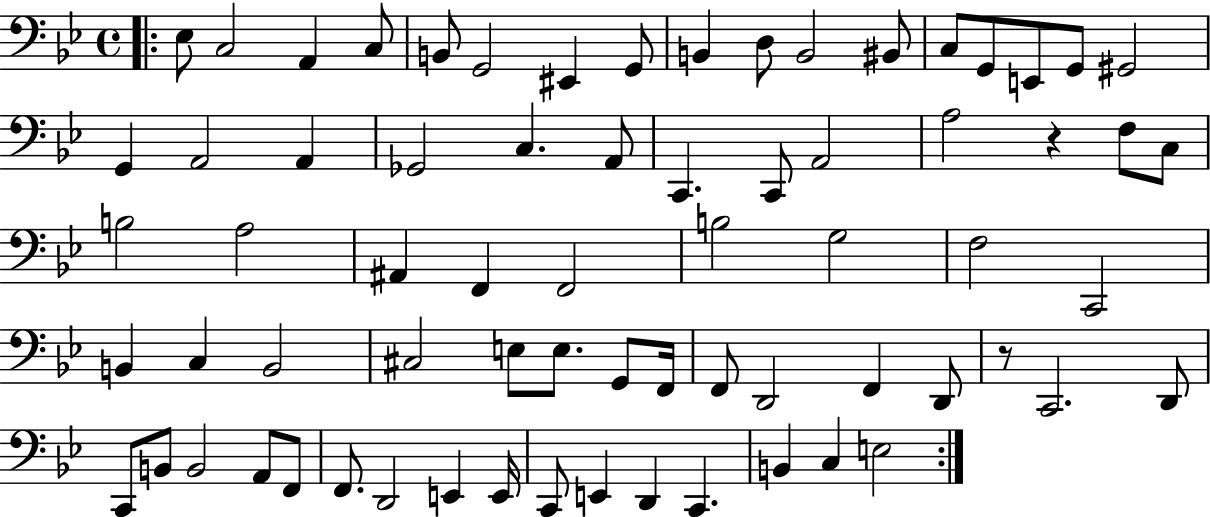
Eb3/e C3/h A2/q C3/e B2/e G2/h E#2/q G2/e B2/q D3/e B2/h B#2/e C3/e G2/e E2/e G2/e G#2/h G2/q A2/h A2/q Gb2/h C3/q. A2/e C2/q. C2/e A2/h A3/h R/q F3/e C3/e B3/h A3/h A#2/q F2/q F2/h B3/h G3/h F3/h C2/h B2/q C3/q B2/h C#3/h E3/e E3/e. G2/e F2/s F2/e D2/h F2/q D2/e R/e C2/h. D2/e C2/e B2/e B2/h A2/e F2/e F2/e. D2/h E2/q E2/s C2/e E2/q D2/q C2/q. B2/q C3/q E3/h